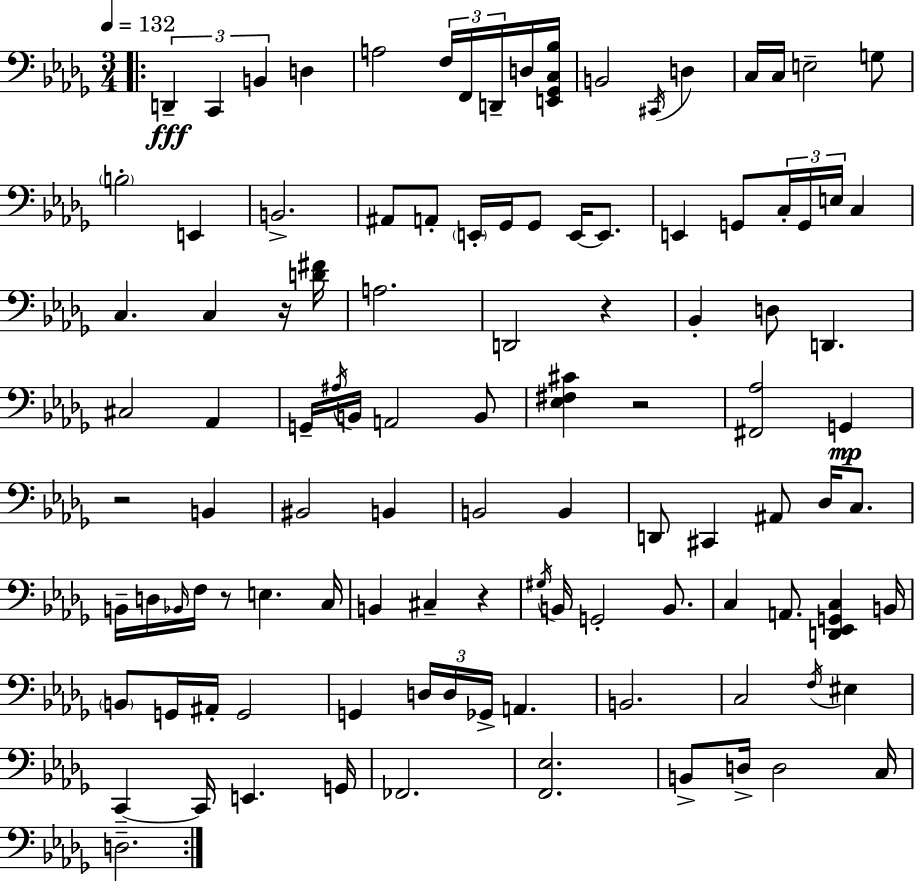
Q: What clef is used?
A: bass